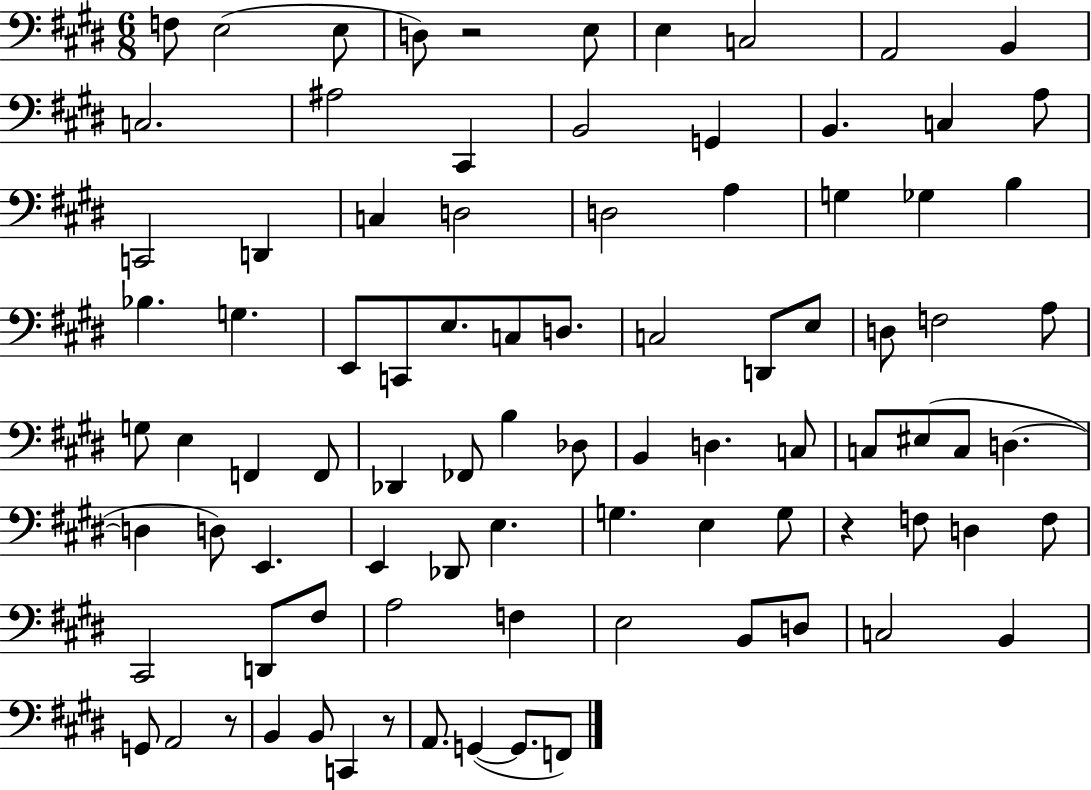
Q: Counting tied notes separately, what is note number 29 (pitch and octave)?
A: E2